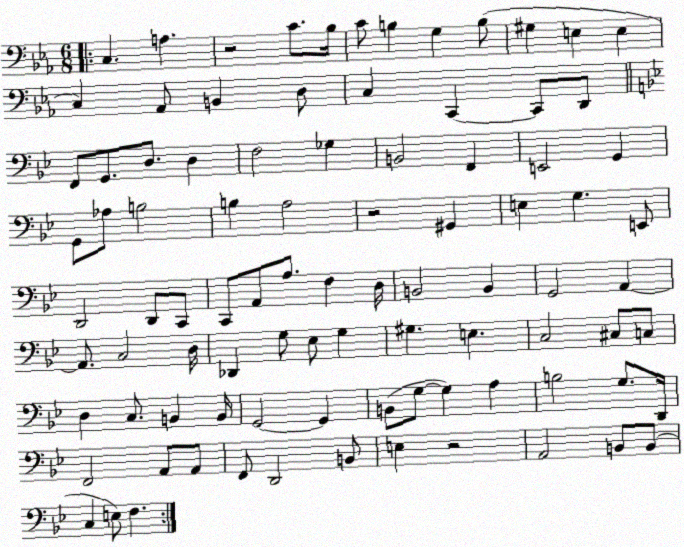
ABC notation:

X:1
T:
M:6/8
L:1/8
K:Eb clef=bass
|: C,3 =A,3 | z4 C3/2 B,/2 | C =B,2 G,2 (=B, | ^G,2 =E,2 =E,2 |
C,2) A,, =B,,2 D, | C,2 C,,2- C,, D,, ||
K:Bb clef=bass
F,, G,,3/2 D,3/2 D,2 | F,4 _G,2 | =B,,4 F,,2 | =E,,4 G,,2 |
G,, _A, =B,4 | =B,2 A,4 | z4 ^G,,2 | =E,2 G,3 =E,, |
D,,4 D,, C,, | C,, A,, A,3/2 F,2 D,/2 | =B,,4 =B,,2 | G,,4 A,,2- |
A,,3/2 C,4 D,/2 | _D,,2 G, E, G,2 | ^G,3 =E,3 | C,4 ^C, =C, |
D,2 C,3/2 =B,,2 =B,,/2 | G,,4- G,,2 | (=B,, G,- G,2) A,2 | =B,4 G,3/2 D,,/2 |
F,,4 A,, A,, | F,, D,,4 =B,, | =E,2 z4 | A,,4 =B,, (=B,, |
C,2 =E,) F,3 :|